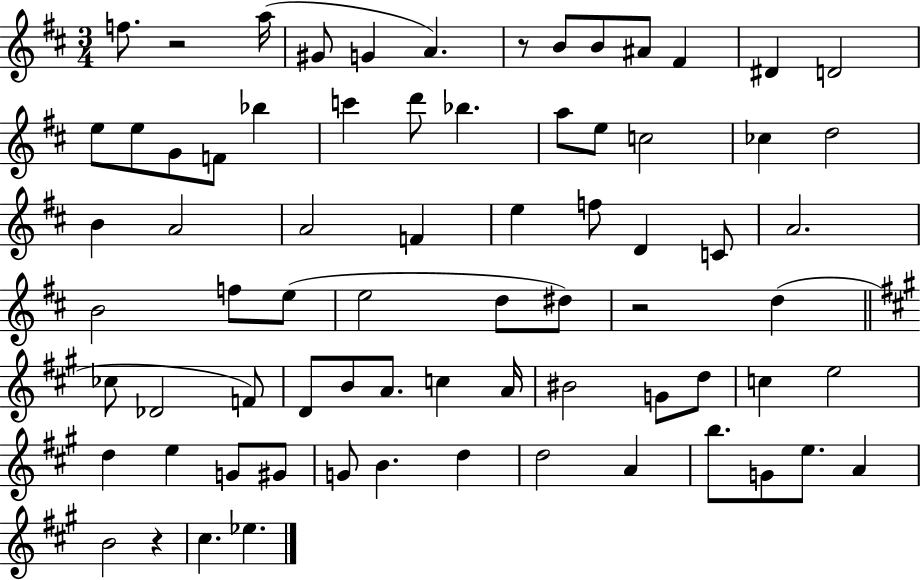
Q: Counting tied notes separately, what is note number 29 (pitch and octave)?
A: E5